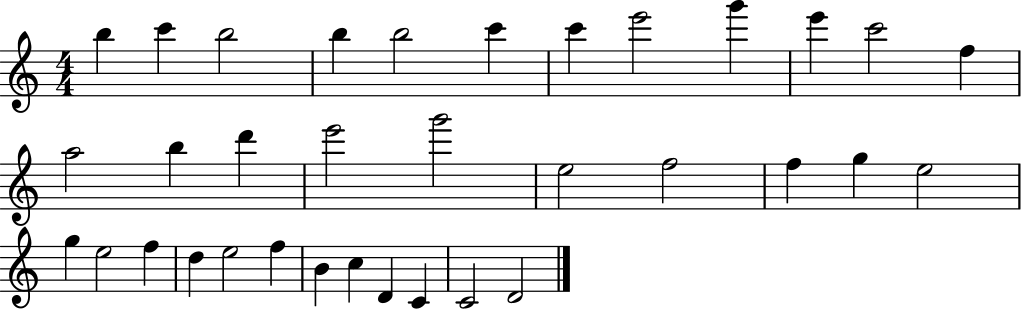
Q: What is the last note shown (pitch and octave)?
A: D4